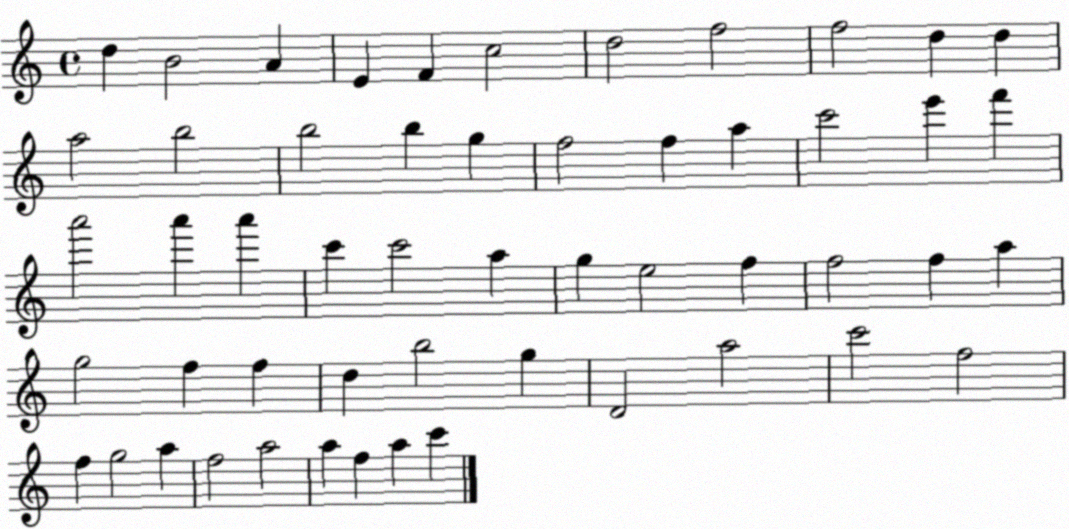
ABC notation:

X:1
T:
M:C
L:1/8
K:C
d2 B4 A2 | E2 F2 c4 | d4 f4 | f4 d2 d2 |
a4 b4 | b4 b2 g2 | f4 f2 a2 | c'4 e'2 f'2 |
a'4 a'2 a'2 | c'2 c'4 a2 | g2 e4 f2 | f4 f2 a2 |
g4 f2 f2 | d2 b4 g2 | D4 a4 | c'4 f4 |
f2 g4 a2 | f4 a4 | a2 f2 a2 c'2 |]